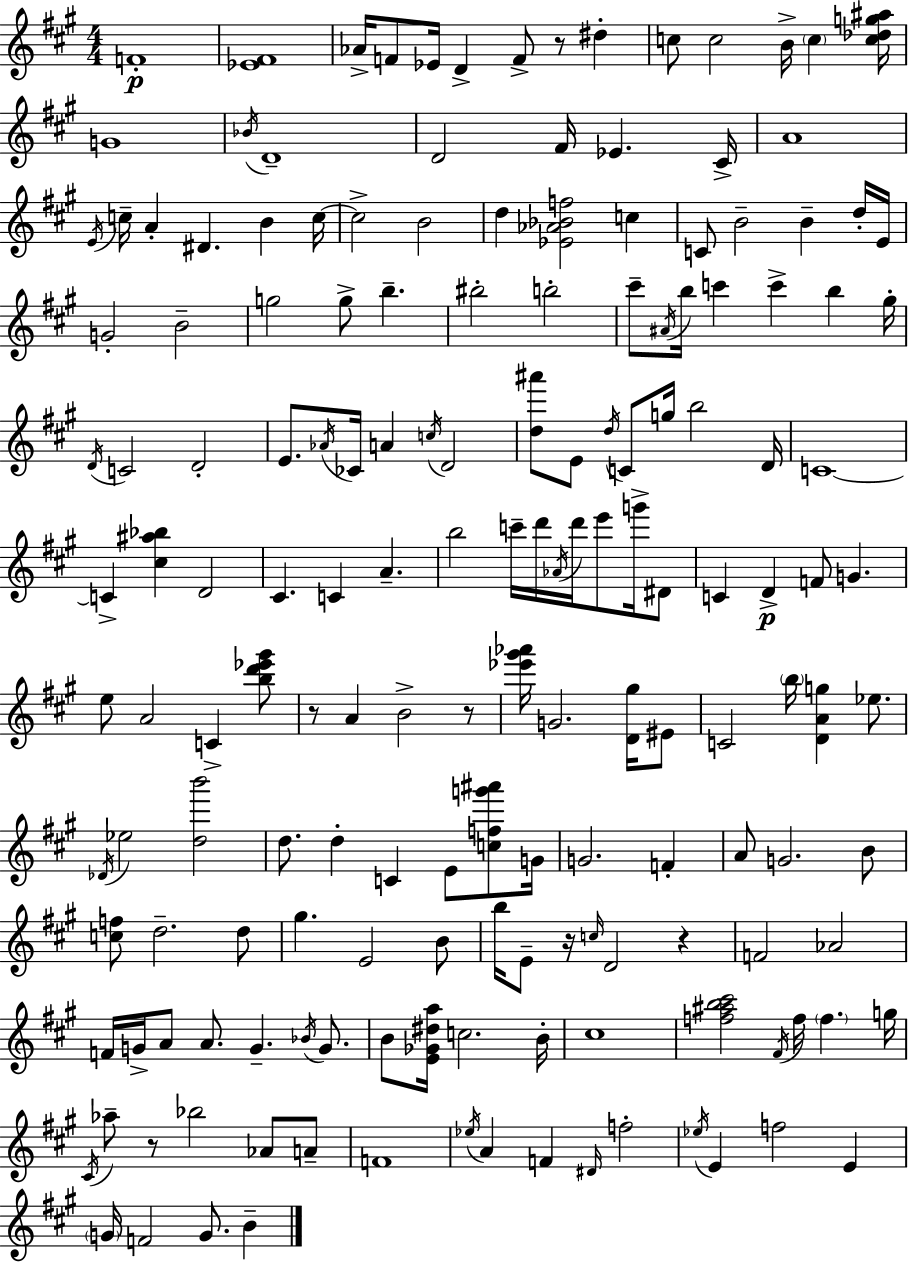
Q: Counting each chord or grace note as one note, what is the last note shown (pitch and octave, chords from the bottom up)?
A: B4